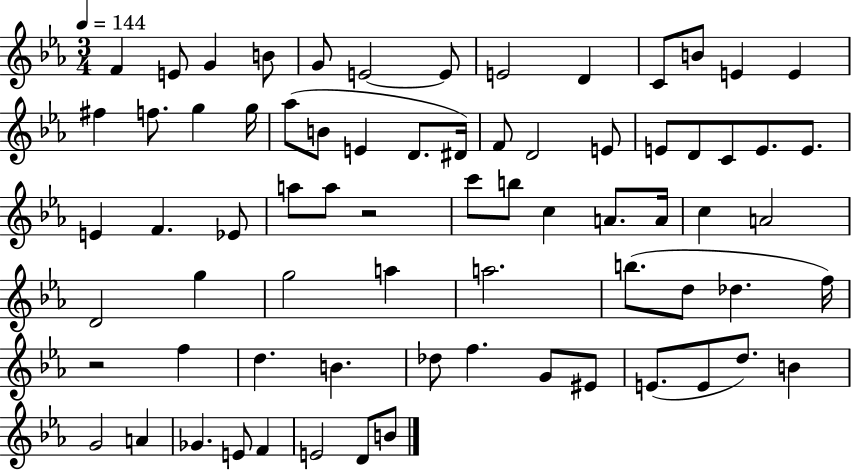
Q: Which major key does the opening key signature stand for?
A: Eb major